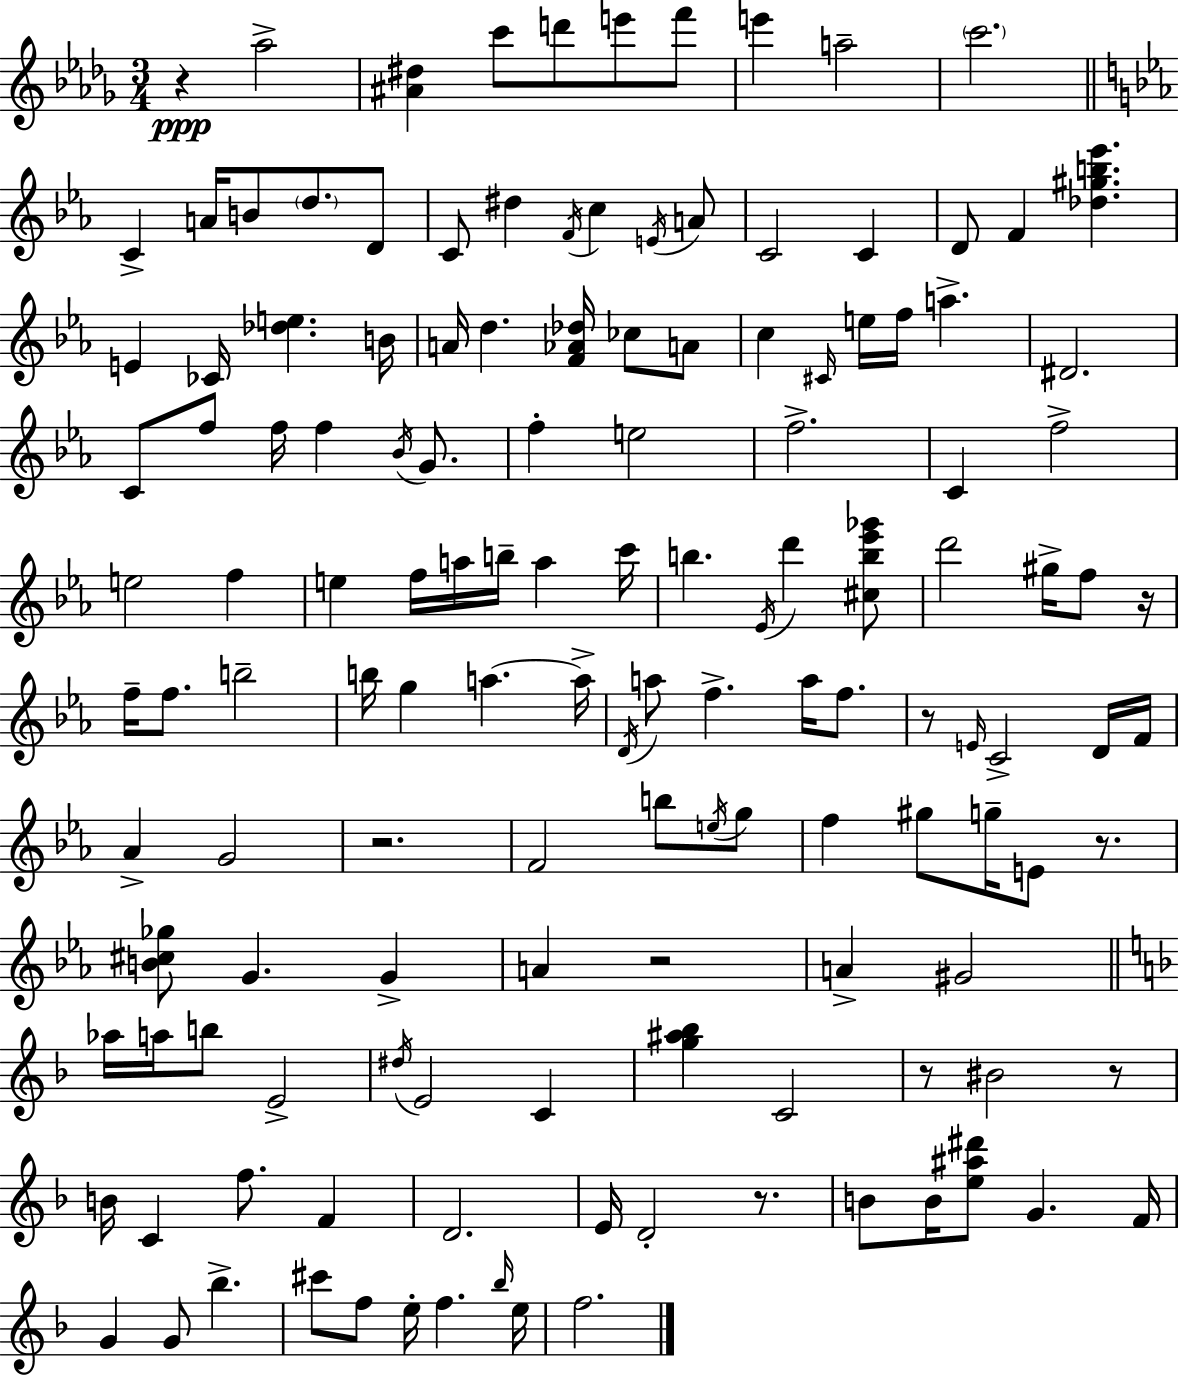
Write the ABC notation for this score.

X:1
T:
M:3/4
L:1/8
K:Bbm
!ppp!z2 !accent!a4 | [^A^d]2 c' =d' =e' f' | =e'2 !tenuto!=a4 | c'6 ||
K:Eb
!accent!C2 =A/2 =B d3/2 D | C ^d2 {/F/2} c2 {/=E/2} =A | C4 C2 | D F2 [_d^g=be']3 |
=E2 _C/2 [_d=e]3 =B/2 | =A/2 d3 [F_A_d]/2 _c =A | c2 {^C/2} =e/2 f/2 !accent!=a3 | ^D6 |
C f f/2 f2 {/B/2} G3/2 | .f2 =e4 | !accent!f6 | C2 !accent!f4 |
=e4 f2 | =e2 f/2 =a/2 !tenuto!=b/2 =a2 c'/2 | =b3 {/E/2} d'2 [^c=be'_g'] | d'4 !accent!^g/2 f z/2 |
!tenuto!f/2 f3/2 !tenuto!=b4 | =b/2 g2 =a3- !accent!=a/2 | {/D/2} =a !accent!f3 =a/2 f3/2 | z {=E/2} !accent!C4 D/2 F/2 |
!accent!A2 G4 | z6 | F4 =b {/=e/2} g | f2 ^g !tenuto!=g/2 =E z3/2 |
[=B^c_g] =G3 !accent!=G2 | =A2 z4 | !accent!=A2 ^G4 ||
K:Dm
_a/2 =a/2 =b !accent!E4 | {/^d/2} E4 C2 | [g^ab]2 C4 | z ^B4 z |
=B/2 C2 f3/2 F2 | D6 | E/2 .D4 z3/2 | =B =B/2 [e^a^d'] G3 F/2 |
G2 G !accent!b3 | ^c' f .e/2 f3 {b/2} e/2 | f6 |]